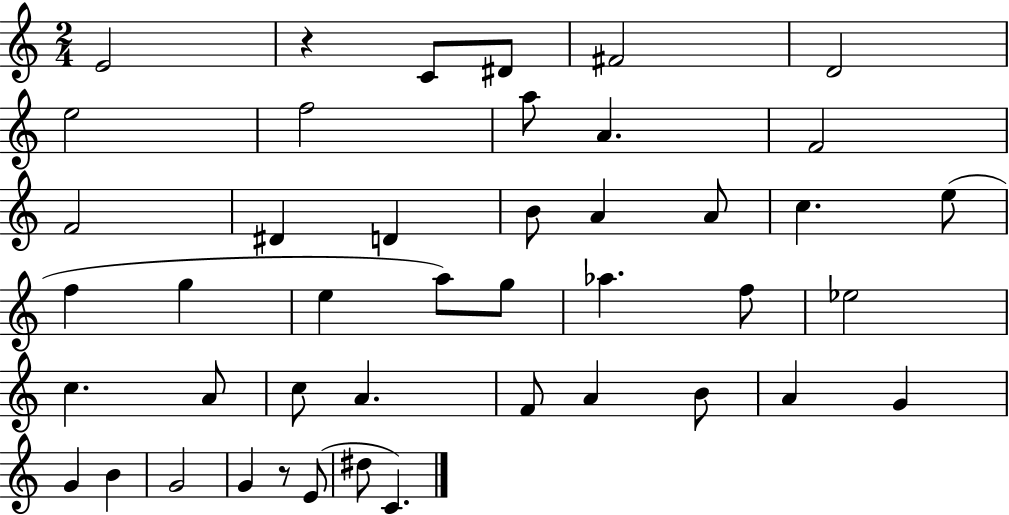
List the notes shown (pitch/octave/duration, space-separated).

E4/h R/q C4/e D#4/e F#4/h D4/h E5/h F5/h A5/e A4/q. F4/h F4/h D#4/q D4/q B4/e A4/q A4/e C5/q. E5/e F5/q G5/q E5/q A5/e G5/e Ab5/q. F5/e Eb5/h C5/q. A4/e C5/e A4/q. F4/e A4/q B4/e A4/q G4/q G4/q B4/q G4/h G4/q R/e E4/e D#5/e C4/q.